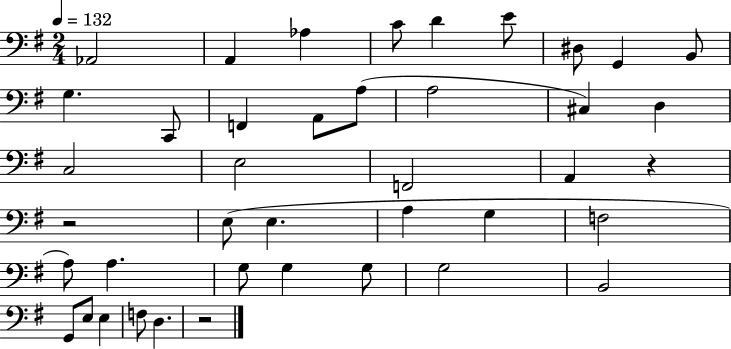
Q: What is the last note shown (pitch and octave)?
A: D3